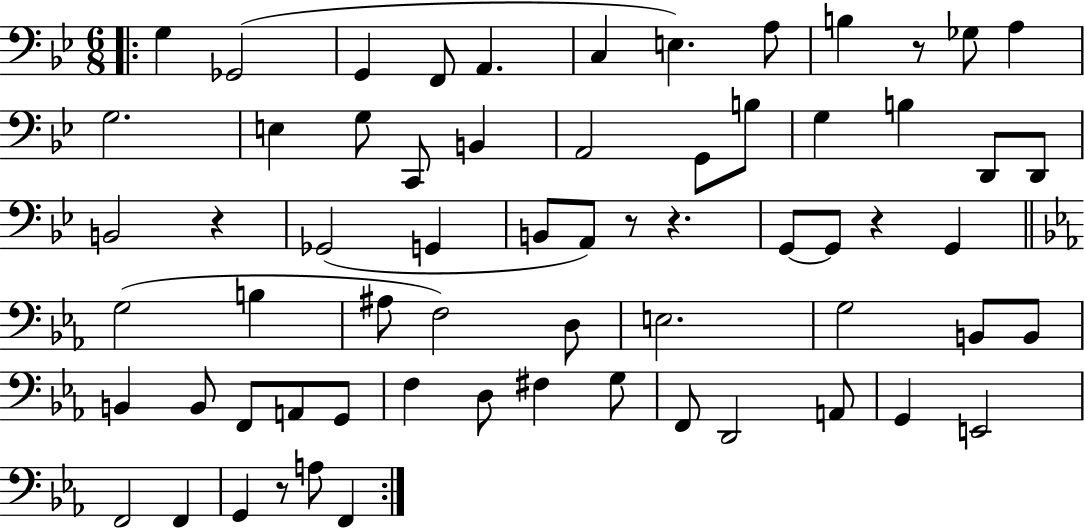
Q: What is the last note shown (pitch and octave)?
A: F2